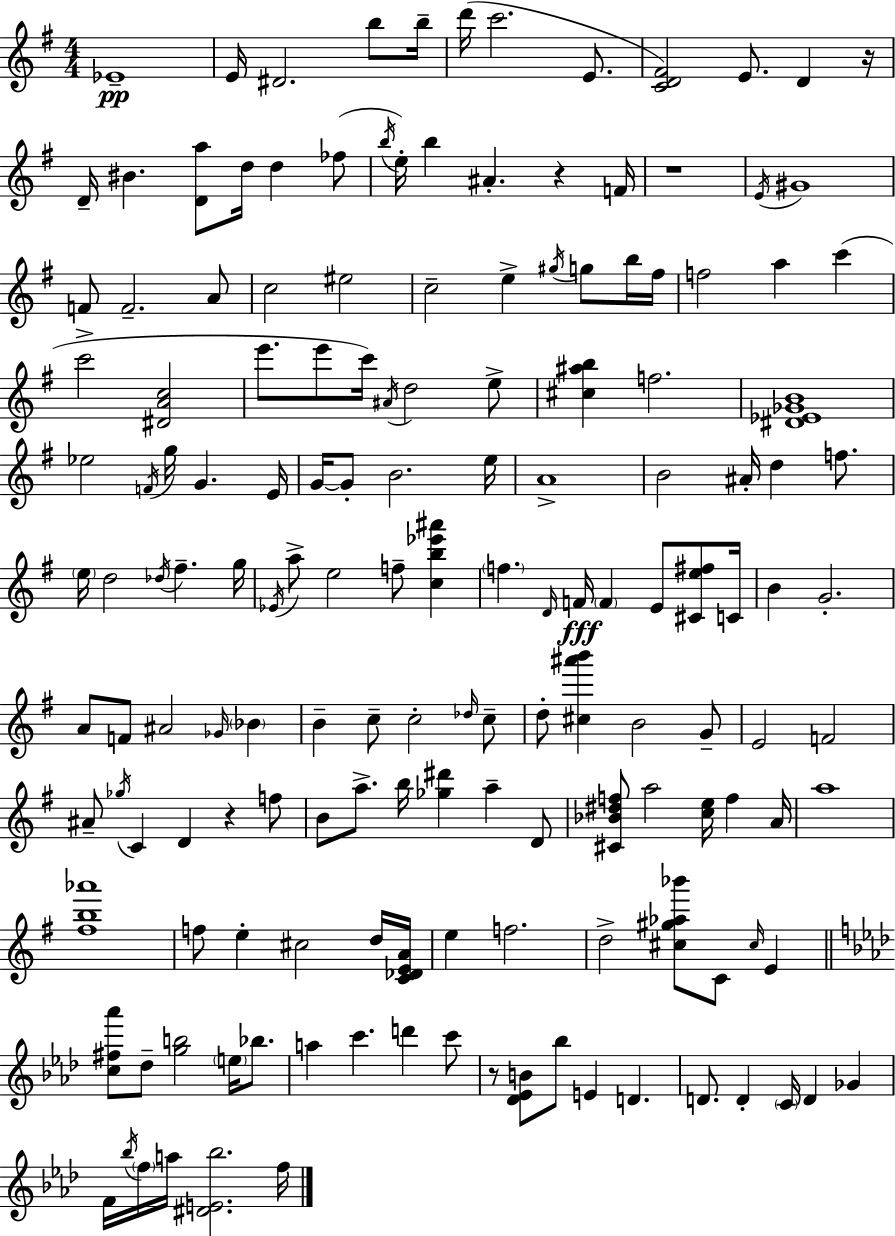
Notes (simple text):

Eb4/w E4/s D#4/h. B5/e B5/s D6/s C6/h. E4/e. [C4,D4,F#4]/h E4/e. D4/q R/s D4/s B#4/q. [D4,A5]/e D5/s D5/q Fb5/e {B5/s} E5/s B5/q A#4/q. R/q F4/s R/w {E4/s} G#4/w F4/e F4/h. A4/e C5/h E#5/h C5/h E5/q {G#5/s} G5/e B5/s F#5/s F5/h A5/q C6/q C6/h [D#4,A4,C5]/h E6/e. E6/e C6/s {A#4/s} D5/h E5/e [C#5,A#5,B5]/q F5/h. [D#4,Eb4,Gb4,B4]/w Eb5/h {F4/s} G5/s G4/q. E4/s G4/s G4/e B4/h. E5/s A4/w B4/h A#4/s D5/q F5/e. E5/s D5/h {Db5/s} F#5/q. G5/s {Eb4/s} A5/e E5/h F5/e [C5,B5,Eb6,A#6]/q F5/q. {D4/s} F4/s F4/q E4/e [C#4,E5,F#5]/e C4/s B4/q G4/h. A4/e F4/e A#4/h {Gb4/s} Bb4/q B4/q C5/e C5/h {Db5/s} C5/e D5/e [C#5,A#6,B6]/q B4/h G4/e E4/h F4/h A#4/e {Gb5/s} C4/q D4/q R/q F5/e B4/e A5/e. B5/s [Gb5,D#6]/q A5/q D4/e [C#4,Bb4,D#5,F5]/e A5/h [C5,E5]/s F5/q A4/s A5/w [F#5,B5,Ab6]/w F5/e E5/q C#5/h D5/s [C4,Db4,E4,A4]/s E5/q F5/h. D5/h [C#5,G#5,Ab5,Bb6]/e C4/e {C#5/s} E4/q [C5,F#5,Ab6]/e Db5/e [G5,B5]/h E5/s Bb5/e. A5/q C6/q. D6/q C6/e R/e [Db4,Eb4,B4]/e Bb5/e E4/q D4/q. D4/e. D4/q C4/s D4/q Gb4/q F4/s {Bb5/s} F5/s A5/s [D#4,E4,Bb5]/h. F5/s